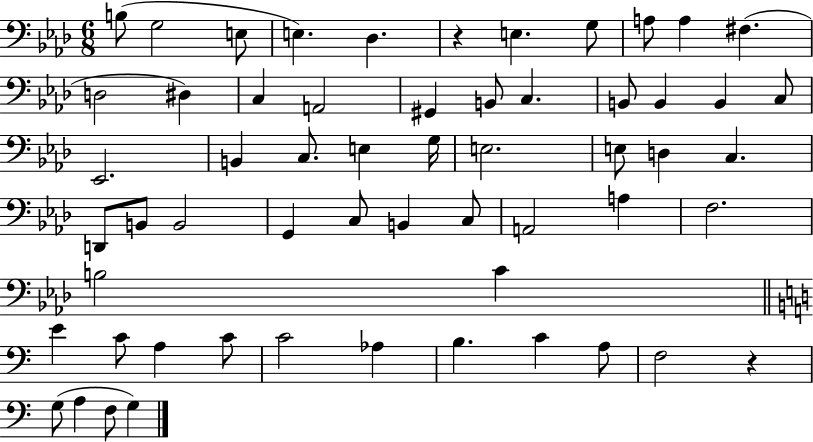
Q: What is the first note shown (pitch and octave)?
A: B3